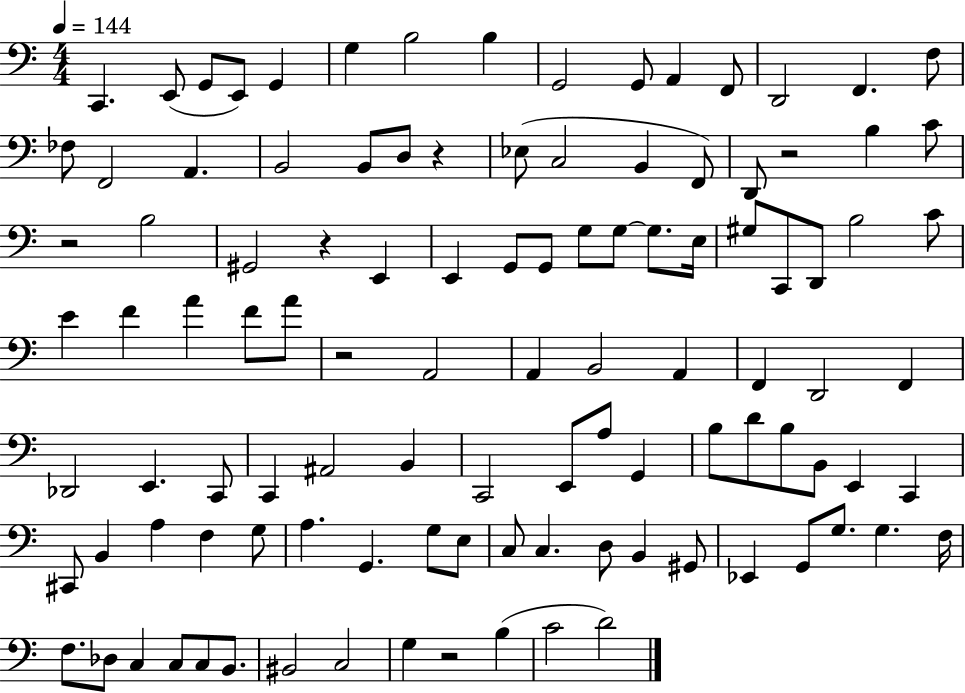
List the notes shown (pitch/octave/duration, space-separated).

C2/q. E2/e G2/e E2/e G2/q G3/q B3/h B3/q G2/h G2/e A2/q F2/e D2/h F2/q. F3/e Fb3/e F2/h A2/q. B2/h B2/e D3/e R/q Eb3/e C3/h B2/q F2/e D2/e R/h B3/q C4/e R/h B3/h G#2/h R/q E2/q E2/q G2/e G2/e G3/e G3/e G3/e. E3/s G#3/e C2/e D2/e B3/h C4/e E4/q F4/q A4/q F4/e A4/e R/h A2/h A2/q B2/h A2/q F2/q D2/h F2/q Db2/h E2/q. C2/e C2/q A#2/h B2/q C2/h E2/e A3/e G2/q B3/e D4/e B3/e B2/e E2/q C2/q C#2/e B2/q A3/q F3/q G3/e A3/q. G2/q. G3/e E3/e C3/e C3/q. D3/e B2/q G#2/e Eb2/q G2/e G3/e. G3/q. F3/s F3/e. Db3/e C3/q C3/e C3/e B2/e. B#2/h C3/h G3/q R/h B3/q C4/h D4/h